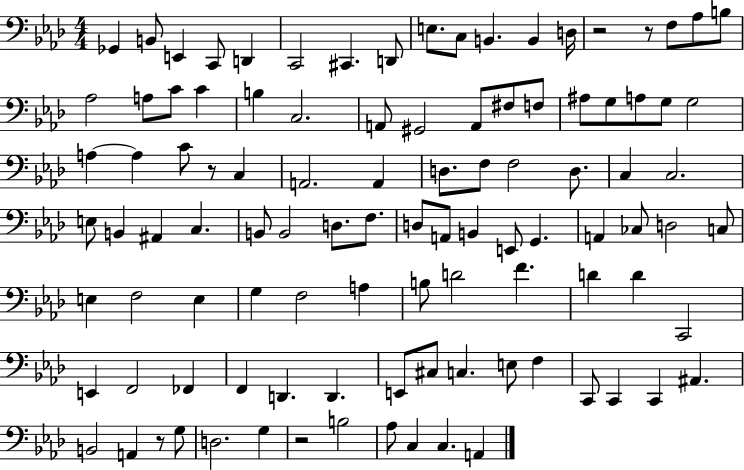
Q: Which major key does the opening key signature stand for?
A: Ab major